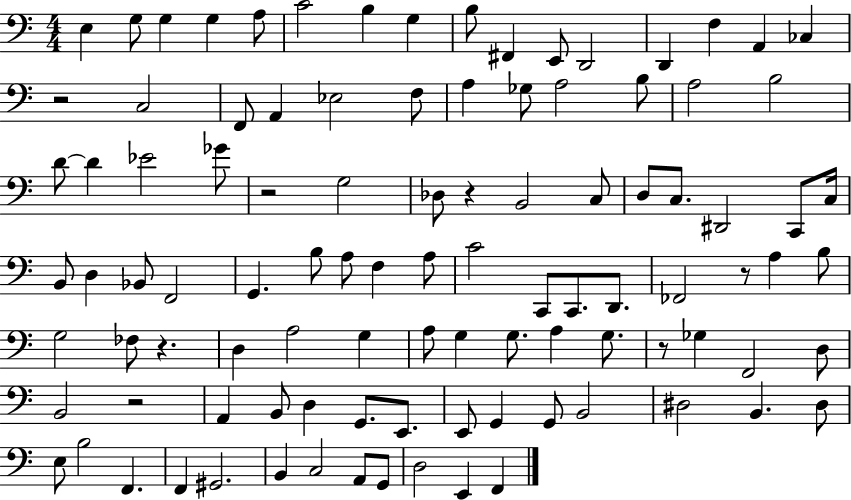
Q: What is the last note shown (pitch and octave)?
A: F2